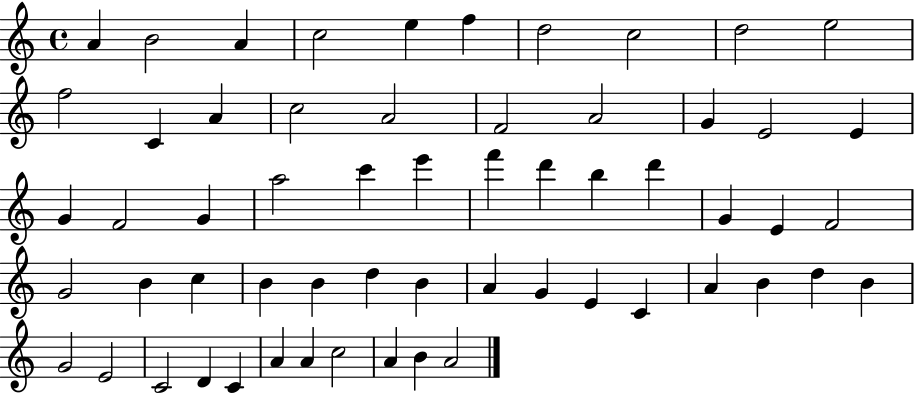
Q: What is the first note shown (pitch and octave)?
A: A4